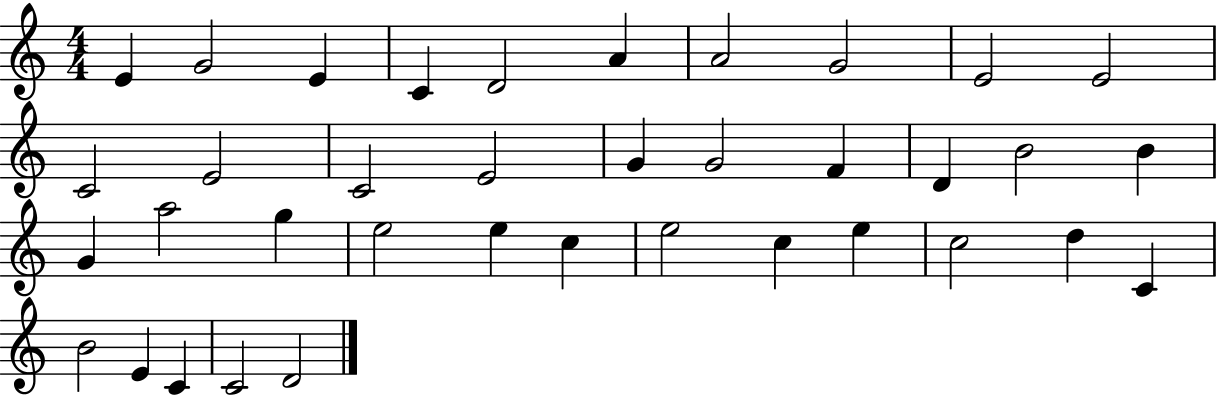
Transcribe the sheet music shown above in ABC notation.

X:1
T:
M:4/4
L:1/8
K:C
E2 G4 E2 | C2 D4 A2 | A4 G4 | E4 E4 |
C4 E4 | C4 E4 | G2 G4 F2 | D2 B4 B2 |
G2 a4 g2 | e4 e2 c2 | e4 c2 e2 | c4 d2 C2 |
B4 E2 C2 | C4 D4 |]